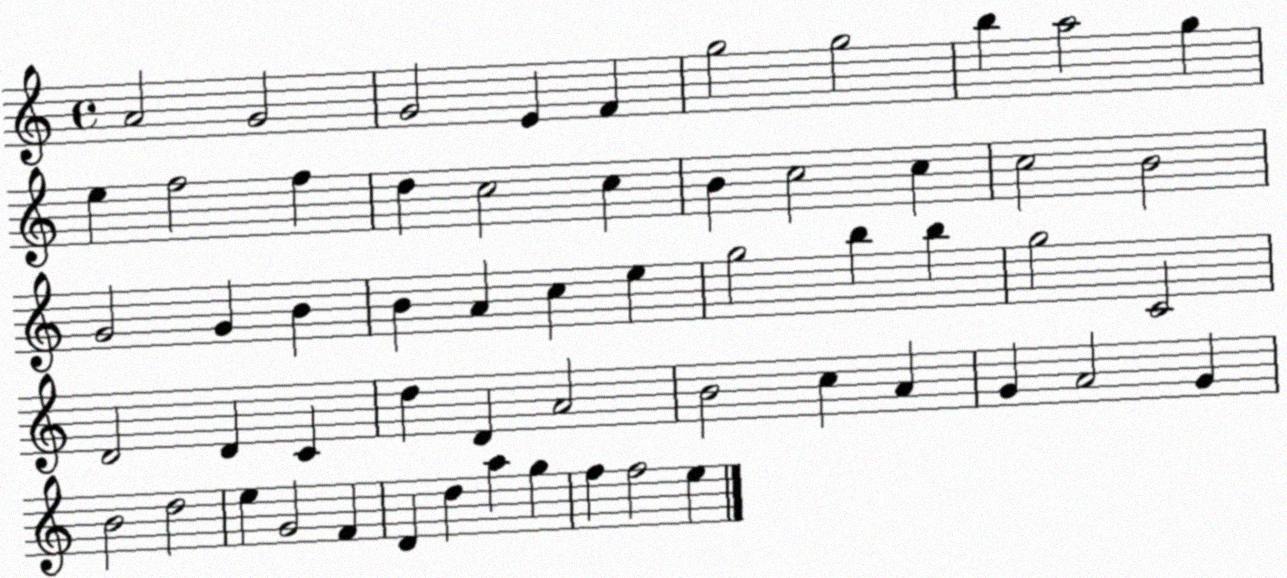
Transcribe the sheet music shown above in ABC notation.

X:1
T:
M:C
L:1/8
K:C
A4 G4 | G4 E2 F2 | g4 g4 | b2 a4 g2 |
e2 f4 f2 | d2 c4 c2 | B2 c4 c2 | c4 B4 |
G4 G2 B2 | B2 A2 c2 e2 | g4 b2 b2 | g4 C4 |
D4 D2 C2 | d2 D2 A4 | B4 c2 A2 | G2 A4 G2 |
B4 d4 | e2 G4 F2 | D2 d2 a2 g2 | f2 f4 e2 |]